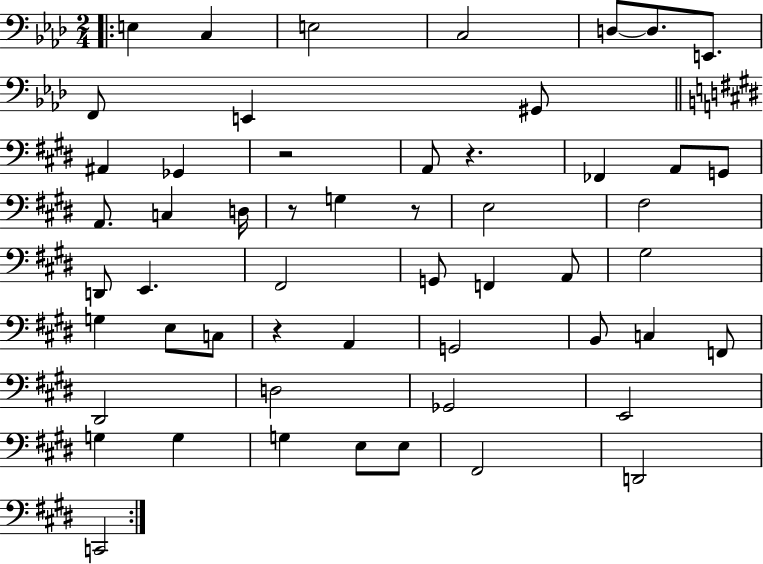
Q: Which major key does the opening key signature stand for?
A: Ab major